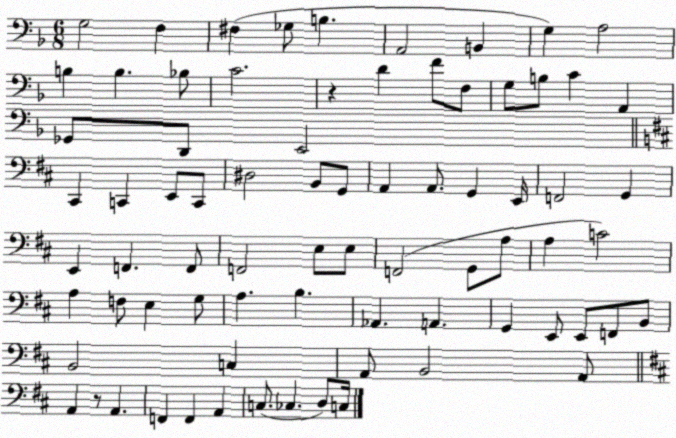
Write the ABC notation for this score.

X:1
T:
M:6/8
L:1/8
K:F clef=bass
G,4 F,2 | (^F,2 _G, =B,3 | A,,4 =B,,2 | G,2) A,4 |
=B,2 =B,3 _B, | C6 | z2 D2 F F, | G, =B, C2 A,,2 |
_G,, D,, E,,4 ||
K:D clef=bass
C,,2 =C,,2 E,, =C,, | ^D,4 B,, G,, | A,,2 A,,3/2 G,,2 E,,/2 | =F,,4 G,,2 |
E,,2 =F,,3 =F,, | =F,,4 E, E, | (=F,,4 G,, A, | A,2 =C4) |
A,2 =F, E,2 G, | A,3 B,3 | _A,,3 =A,,3 | G,,2 E,, E,, =F,, B,, |
B,,4 =C,2 | A,, B,,4 A,, ||
K:Bm clef=bass
A,,2 z A,,3 | =F,,2 =F,,2 A,,2 | (=C,3/2 _C,3 D,) =C,/2 |]